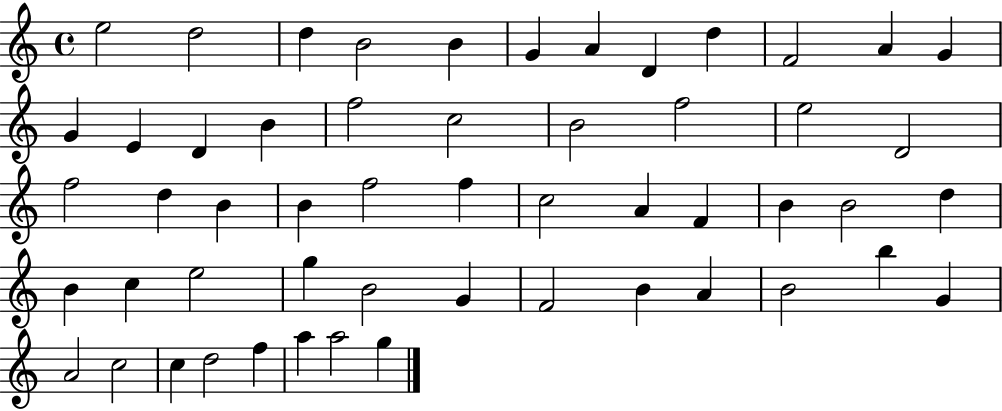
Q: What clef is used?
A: treble